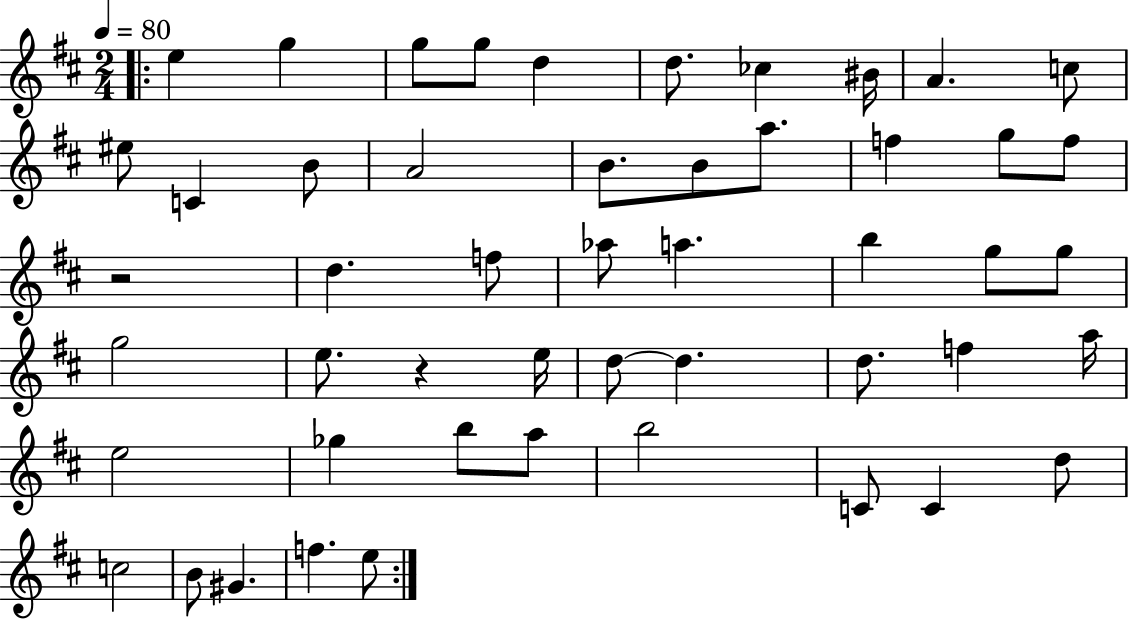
{
  \clef treble
  \numericTimeSignature
  \time 2/4
  \key d \major
  \tempo 4 = 80
  \repeat volta 2 { \bar ".|:" e''4 g''4 | g''8 g''8 d''4 | d''8. ces''4 bis'16 | a'4. c''8 | \break eis''8 c'4 b'8 | a'2 | b'8. b'8 a''8. | f''4 g''8 f''8 | \break r2 | d''4. f''8 | aes''8 a''4. | b''4 g''8 g''8 | \break g''2 | e''8. r4 e''16 | d''8~ d''4. | d''8. f''4 a''16 | \break e''2 | ges''4 b''8 a''8 | b''2 | c'8 c'4 d''8 | \break c''2 | b'8 gis'4. | f''4. e''8 | }
}